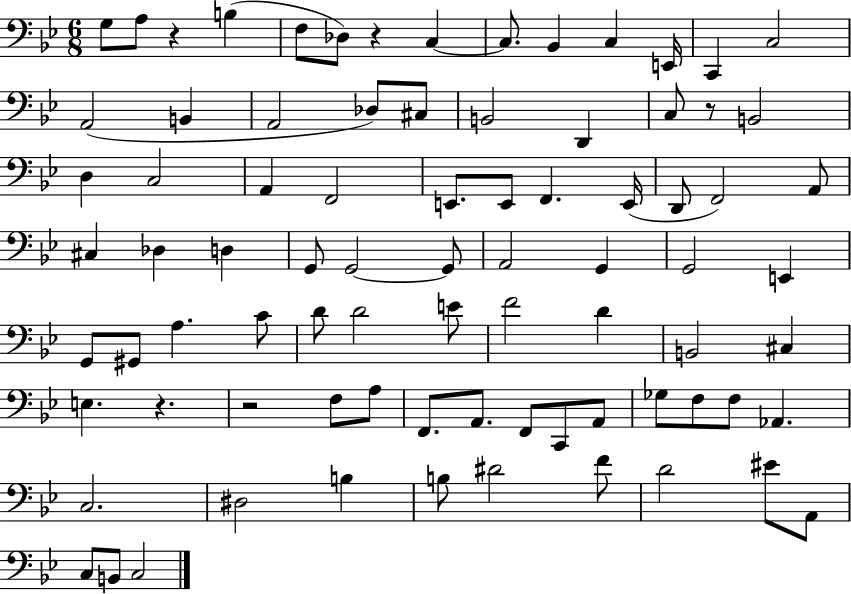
{
  \clef bass
  \numericTimeSignature
  \time 6/8
  \key bes \major
  g8 a8 r4 b4( | f8 des8) r4 c4~ | c8. bes,4 c4 e,16 | c,4 c2 | \break a,2( b,4 | a,2 des8) cis8 | b,2 d,4 | c8 r8 b,2 | \break d4 c2 | a,4 f,2 | e,8. e,8 f,4. e,16( | d,8 f,2) a,8 | \break cis4 des4 d4 | g,8 g,2~ g,8 | a,2 g,4 | g,2 e,4 | \break g,8 gis,8 a4. c'8 | d'8 d'2 e'8 | f'2 d'4 | b,2 cis4 | \break e4. r4. | r2 f8 a8 | f,8. a,8. f,8 c,8 a,8 | ges8 f8 f8 aes,4. | \break c2. | dis2 b4 | b8 dis'2 f'8 | d'2 eis'8 a,8 | \break c8 b,8 c2 | \bar "|."
}